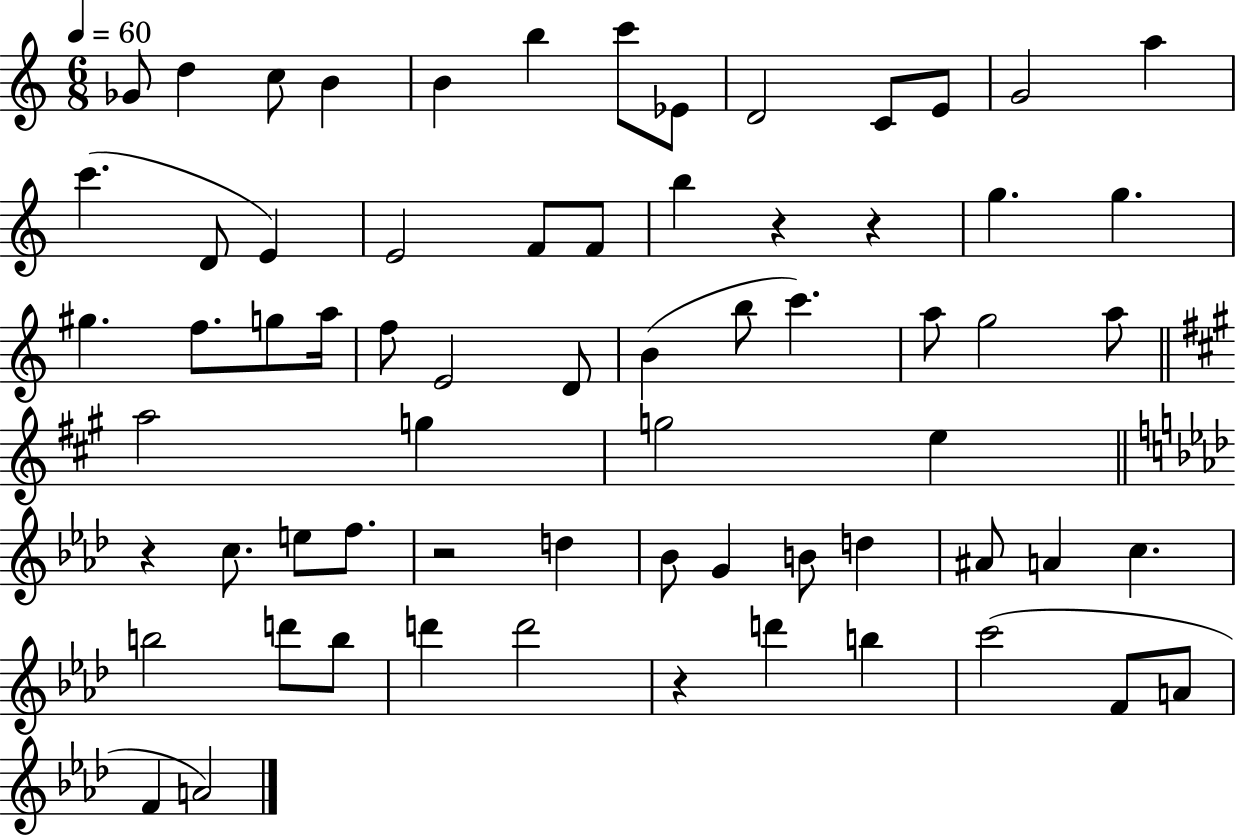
{
  \clef treble
  \numericTimeSignature
  \time 6/8
  \key c \major
  \tempo 4 = 60
  ges'8 d''4 c''8 b'4 | b'4 b''4 c'''8 ees'8 | d'2 c'8 e'8 | g'2 a''4 | \break c'''4.( d'8 e'4) | e'2 f'8 f'8 | b''4 r4 r4 | g''4. g''4. | \break gis''4. f''8. g''8 a''16 | f''8 e'2 d'8 | b'4( b''8 c'''4.) | a''8 g''2 a''8 | \break \bar "||" \break \key a \major a''2 g''4 | g''2 e''4 | \bar "||" \break \key aes \major r4 c''8. e''8 f''8. | r2 d''4 | bes'8 g'4 b'8 d''4 | ais'8 a'4 c''4. | \break b''2 d'''8 b''8 | d'''4 d'''2 | r4 d'''4 b''4 | c'''2( f'8 a'8 | \break f'4 a'2) | \bar "|."
}